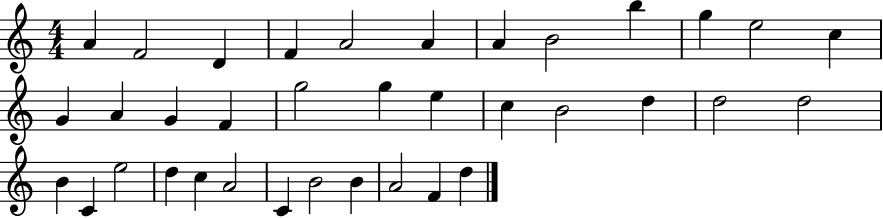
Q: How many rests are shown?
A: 0